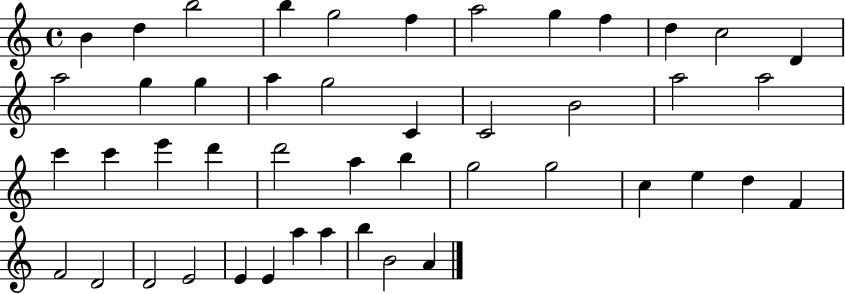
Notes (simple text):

B4/q D5/q B5/h B5/q G5/h F5/q A5/h G5/q F5/q D5/q C5/h D4/q A5/h G5/q G5/q A5/q G5/h C4/q C4/h B4/h A5/h A5/h C6/q C6/q E6/q D6/q D6/h A5/q B5/q G5/h G5/h C5/q E5/q D5/q F4/q F4/h D4/h D4/h E4/h E4/q E4/q A5/q A5/q B5/q B4/h A4/q